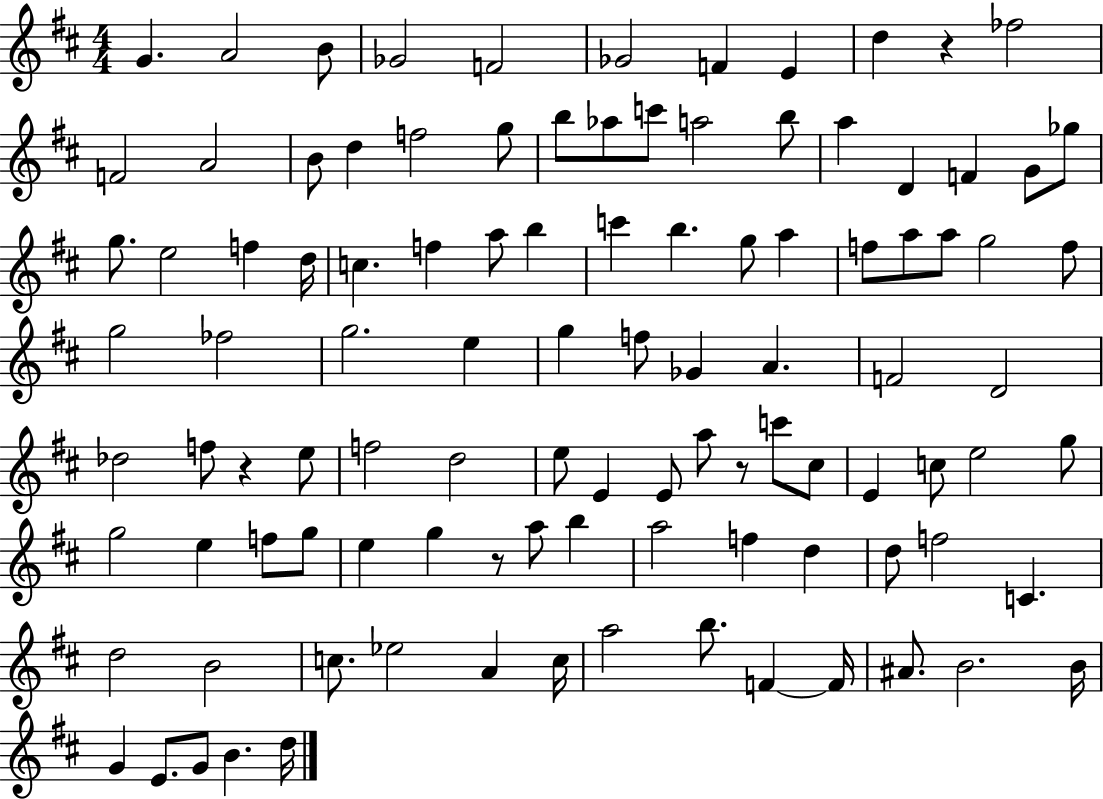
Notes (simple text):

G4/q. A4/h B4/e Gb4/h F4/h Gb4/h F4/q E4/q D5/q R/q Fb5/h F4/h A4/h B4/e D5/q F5/h G5/e B5/e Ab5/e C6/e A5/h B5/e A5/q D4/q F4/q G4/e Gb5/e G5/e. E5/h F5/q D5/s C5/q. F5/q A5/e B5/q C6/q B5/q. G5/e A5/q F5/e A5/e A5/e G5/h F5/e G5/h Fb5/h G5/h. E5/q G5/q F5/e Gb4/q A4/q. F4/h D4/h Db5/h F5/e R/q E5/e F5/h D5/h E5/e E4/q E4/e A5/e R/e C6/e C#5/e E4/q C5/e E5/h G5/e G5/h E5/q F5/e G5/e E5/q G5/q R/e A5/e B5/q A5/h F5/q D5/q D5/e F5/h C4/q. D5/h B4/h C5/e. Eb5/h A4/q C5/s A5/h B5/e. F4/q F4/s A#4/e. B4/h. B4/s G4/q E4/e. G4/e B4/q. D5/s